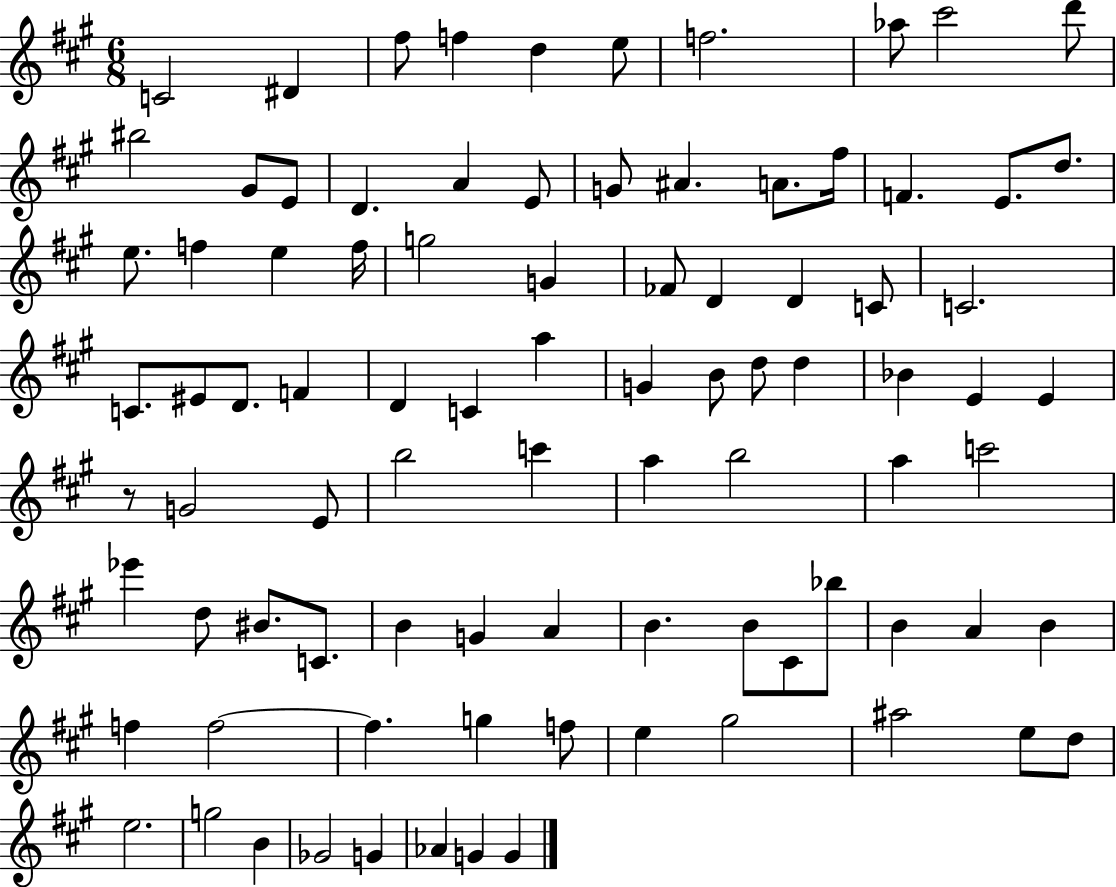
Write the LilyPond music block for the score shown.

{
  \clef treble
  \numericTimeSignature
  \time 6/8
  \key a \major
  c'2 dis'4 | fis''8 f''4 d''4 e''8 | f''2. | aes''8 cis'''2 d'''8 | \break bis''2 gis'8 e'8 | d'4. a'4 e'8 | g'8 ais'4. a'8. fis''16 | f'4. e'8. d''8. | \break e''8. f''4 e''4 f''16 | g''2 g'4 | fes'8 d'4 d'4 c'8 | c'2. | \break c'8. eis'8 d'8. f'4 | d'4 c'4 a''4 | g'4 b'8 d''8 d''4 | bes'4 e'4 e'4 | \break r8 g'2 e'8 | b''2 c'''4 | a''4 b''2 | a''4 c'''2 | \break ees'''4 d''8 bis'8. c'8. | b'4 g'4 a'4 | b'4. b'8 cis'8 bes''8 | b'4 a'4 b'4 | \break f''4 f''2~ | f''4. g''4 f''8 | e''4 gis''2 | ais''2 e''8 d''8 | \break e''2. | g''2 b'4 | ges'2 g'4 | aes'4 g'4 g'4 | \break \bar "|."
}